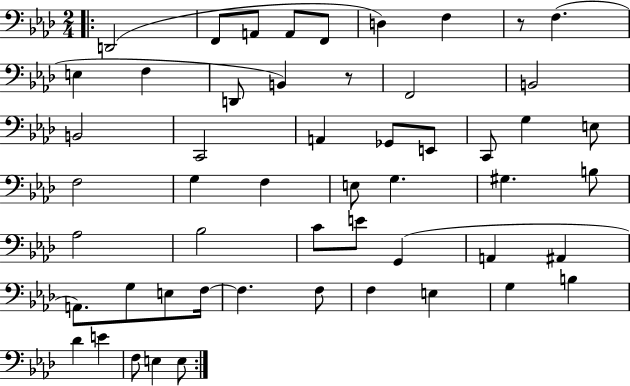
D2/h F2/e A2/e A2/e F2/e D3/q F3/q R/e F3/q. E3/q F3/q D2/e B2/q R/e F2/h B2/h B2/h C2/h A2/q Gb2/e E2/e C2/e G3/q E3/e F3/h G3/q F3/q E3/e G3/q. G#3/q. B3/e Ab3/h Bb3/h C4/e E4/e G2/q A2/q A#2/q A2/e. G3/e E3/e F3/s F3/q. F3/e F3/q E3/q G3/q B3/q Db4/q E4/q F3/e E3/q E3/e